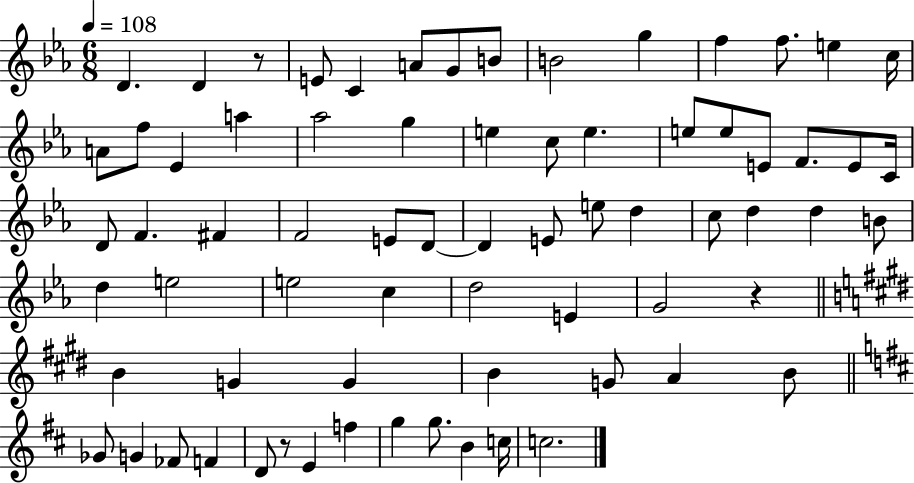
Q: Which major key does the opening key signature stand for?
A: Eb major